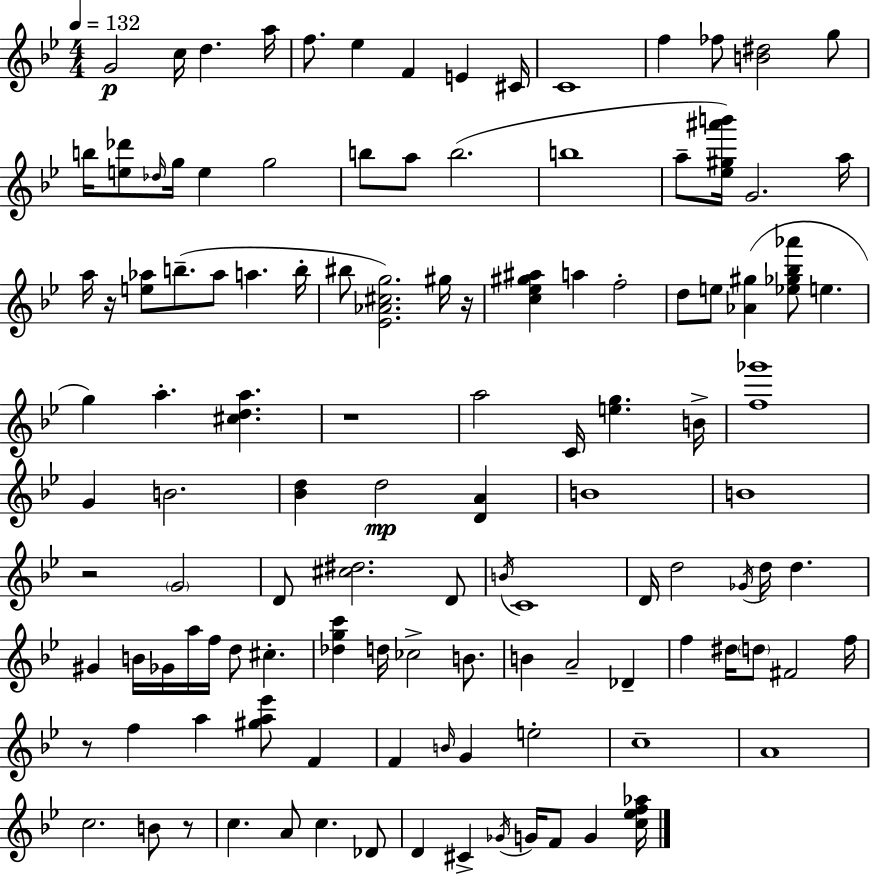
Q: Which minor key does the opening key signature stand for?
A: G minor